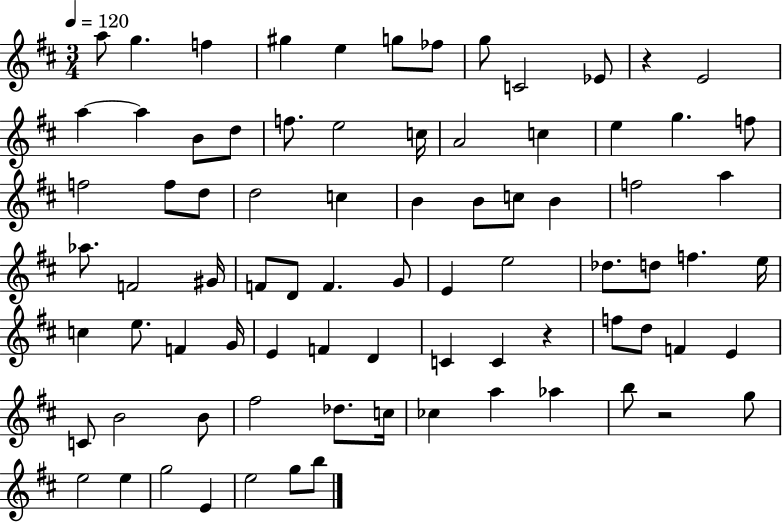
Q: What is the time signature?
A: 3/4